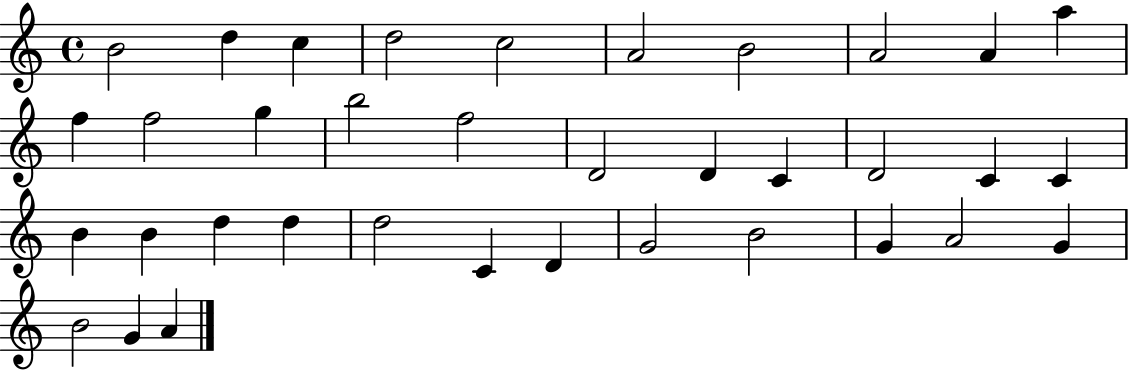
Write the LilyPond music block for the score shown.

{
  \clef treble
  \time 4/4
  \defaultTimeSignature
  \key c \major
  b'2 d''4 c''4 | d''2 c''2 | a'2 b'2 | a'2 a'4 a''4 | \break f''4 f''2 g''4 | b''2 f''2 | d'2 d'4 c'4 | d'2 c'4 c'4 | \break b'4 b'4 d''4 d''4 | d''2 c'4 d'4 | g'2 b'2 | g'4 a'2 g'4 | \break b'2 g'4 a'4 | \bar "|."
}